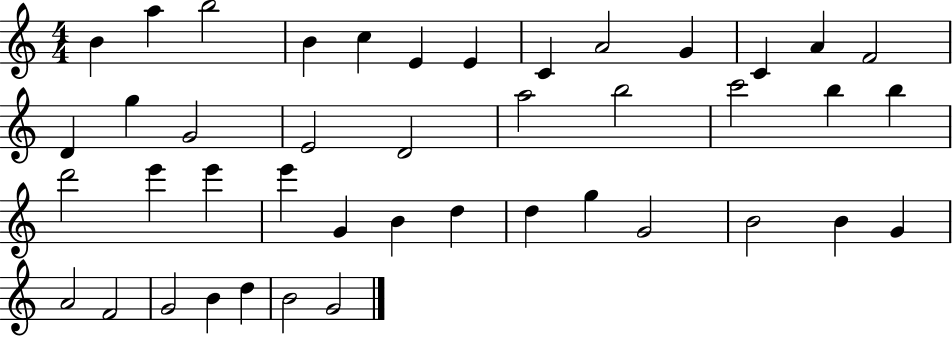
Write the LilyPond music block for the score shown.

{
  \clef treble
  \numericTimeSignature
  \time 4/4
  \key c \major
  b'4 a''4 b''2 | b'4 c''4 e'4 e'4 | c'4 a'2 g'4 | c'4 a'4 f'2 | \break d'4 g''4 g'2 | e'2 d'2 | a''2 b''2 | c'''2 b''4 b''4 | \break d'''2 e'''4 e'''4 | e'''4 g'4 b'4 d''4 | d''4 g''4 g'2 | b'2 b'4 g'4 | \break a'2 f'2 | g'2 b'4 d''4 | b'2 g'2 | \bar "|."
}